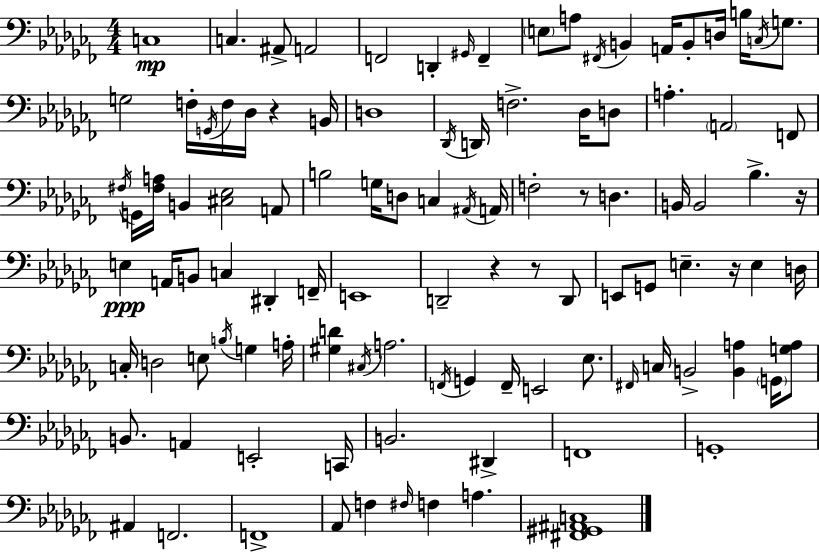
C3/w C3/q. A#2/e A2/h F2/h D2/q {G#2/s} F2/q E3/e A3/e {F#2/s} B2/q A2/s B2/e D3/s B3/s {C3/s} G3/e. G3/h F3/s {G2/s} F3/s Db3/s R/q B2/s D3/w {Db2/s} D2/s F3/h. Db3/s D3/e A3/q. A2/h F2/e {F#3/s} G2/s [F#3,A3]/s B2/q [C#3,Eb3]/h A2/e B3/h G3/s D3/e C3/q {A#2/s} A2/s F3/h R/e D3/q. B2/s B2/h Bb3/q. R/s E3/q A2/s B2/e C3/q D#2/q F2/s E2/w D2/h R/q R/e D2/e E2/e G2/e E3/q. R/s E3/q D3/s C3/s D3/h E3/e {B3/s} G3/q A3/s [G#3,D4]/q {C#3/s} A3/h. {F2/s} G2/q F2/s E2/h Eb3/e. {F#2/s} C3/s B2/h [B2,A3]/q G2/s [G3,A3]/e B2/e. A2/q E2/h C2/s B2/h. D#2/q F2/w G2/w A#2/q F2/h. F2/w Ab2/e F3/q {F#3/s} F3/q A3/q. [F#2,G#2,A#2,C3]/w